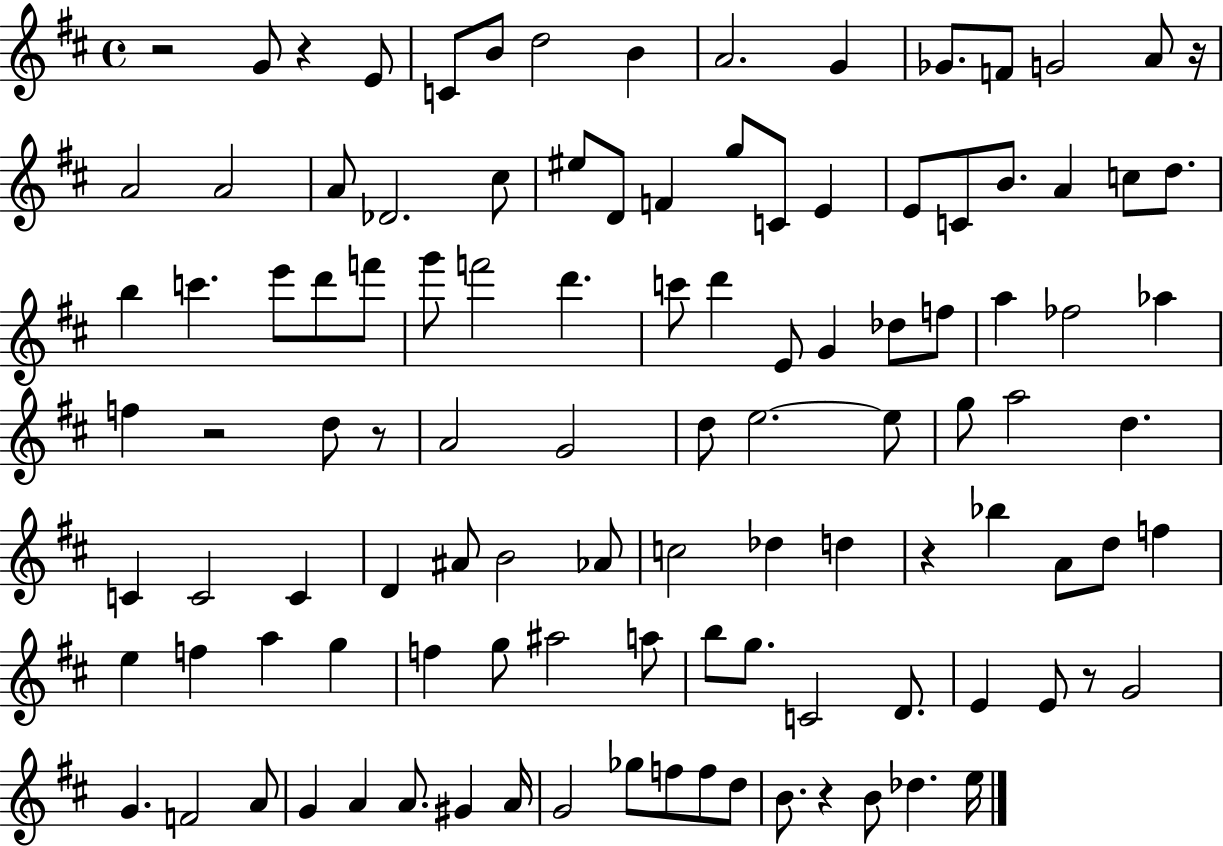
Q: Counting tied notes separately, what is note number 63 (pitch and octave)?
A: Ab4